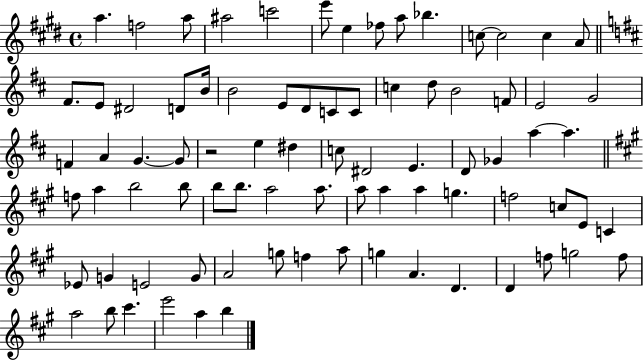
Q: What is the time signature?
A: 4/4